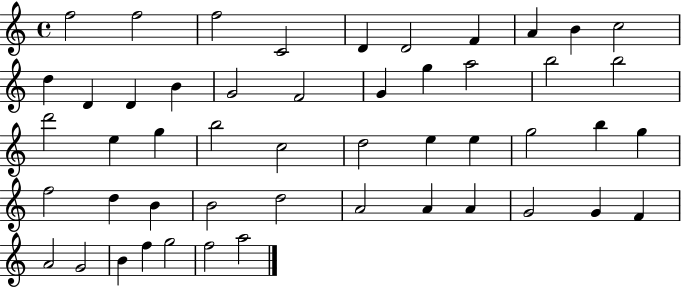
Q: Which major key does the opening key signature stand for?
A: C major